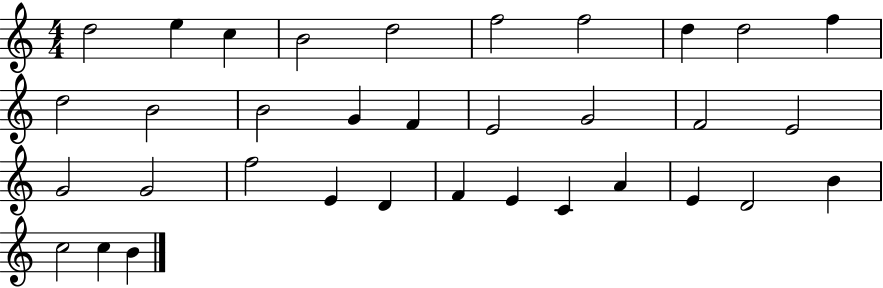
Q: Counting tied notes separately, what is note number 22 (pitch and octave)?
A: F5